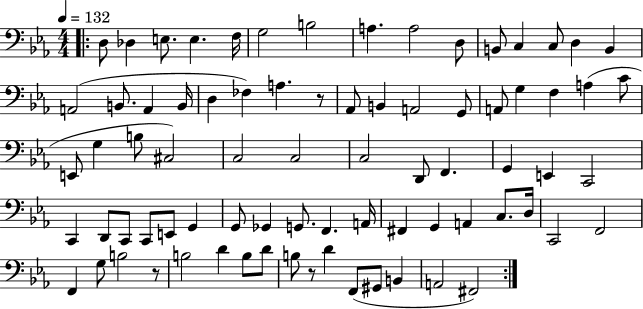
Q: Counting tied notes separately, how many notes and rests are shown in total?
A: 78